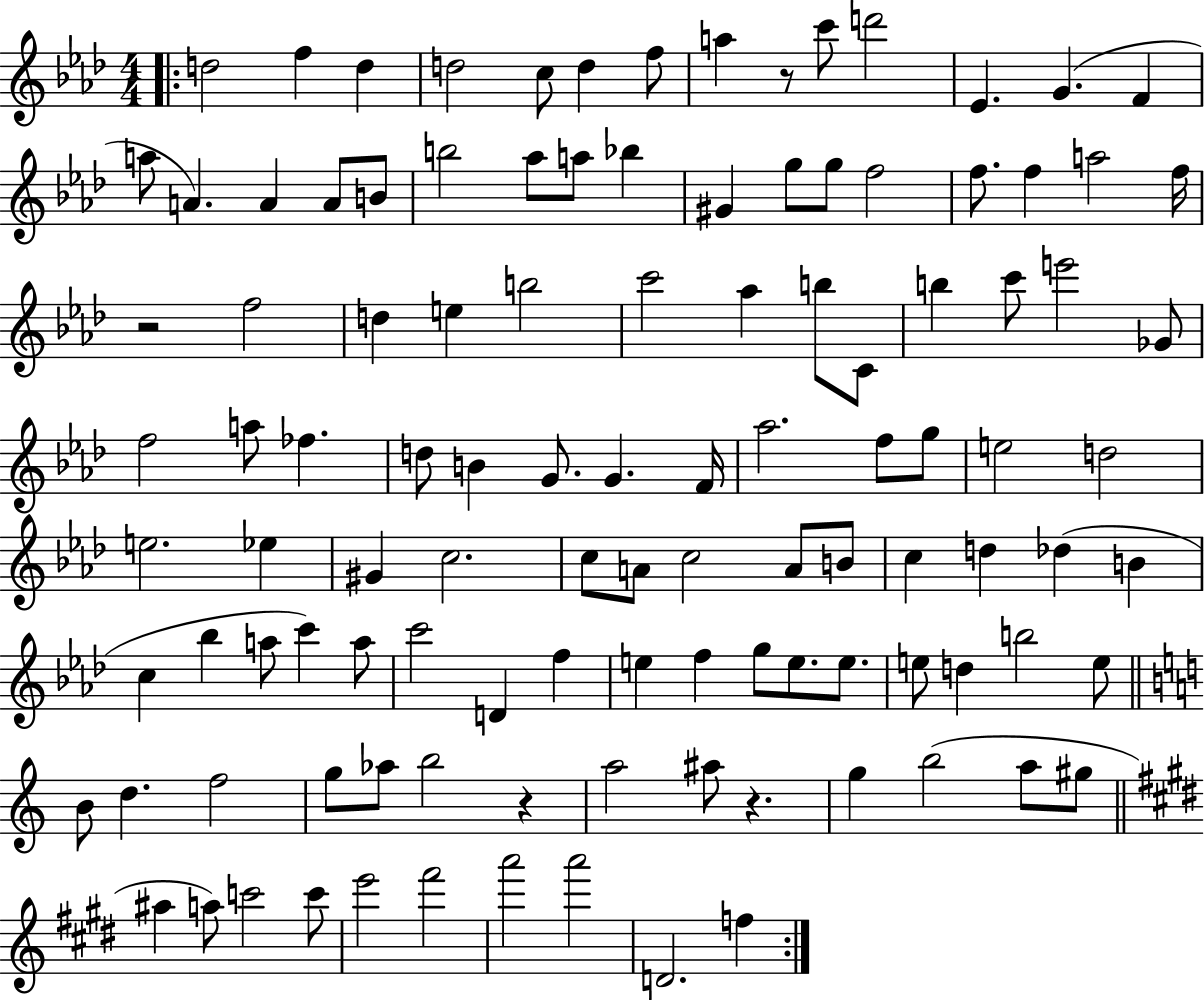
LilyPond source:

{
  \clef treble
  \numericTimeSignature
  \time 4/4
  \key aes \major
  \repeat volta 2 { \bar ".|:" d''2 f''4 d''4 | d''2 c''8 d''4 f''8 | a''4 r8 c'''8 d'''2 | ees'4. g'4.( f'4 | \break a''8 a'4.) a'4 a'8 b'8 | b''2 aes''8 a''8 bes''4 | gis'4 g''8 g''8 f''2 | f''8. f''4 a''2 f''16 | \break r2 f''2 | d''4 e''4 b''2 | c'''2 aes''4 b''8 c'8 | b''4 c'''8 e'''2 ges'8 | \break f''2 a''8 fes''4. | d''8 b'4 g'8. g'4. f'16 | aes''2. f''8 g''8 | e''2 d''2 | \break e''2. ees''4 | gis'4 c''2. | c''8 a'8 c''2 a'8 b'8 | c''4 d''4 des''4( b'4 | \break c''4 bes''4 a''8 c'''4) a''8 | c'''2 d'4 f''4 | e''4 f''4 g''8 e''8. e''8. | e''8 d''4 b''2 e''8 | \break \bar "||" \break \key c \major b'8 d''4. f''2 | g''8 aes''8 b''2 r4 | a''2 ais''8 r4. | g''4 b''2( a''8 gis''8 | \break \bar "||" \break \key e \major ais''4 a''8) c'''2 c'''8 | e'''2 fis'''2 | a'''2 a'''2 | d'2. f''4 | \break }
}